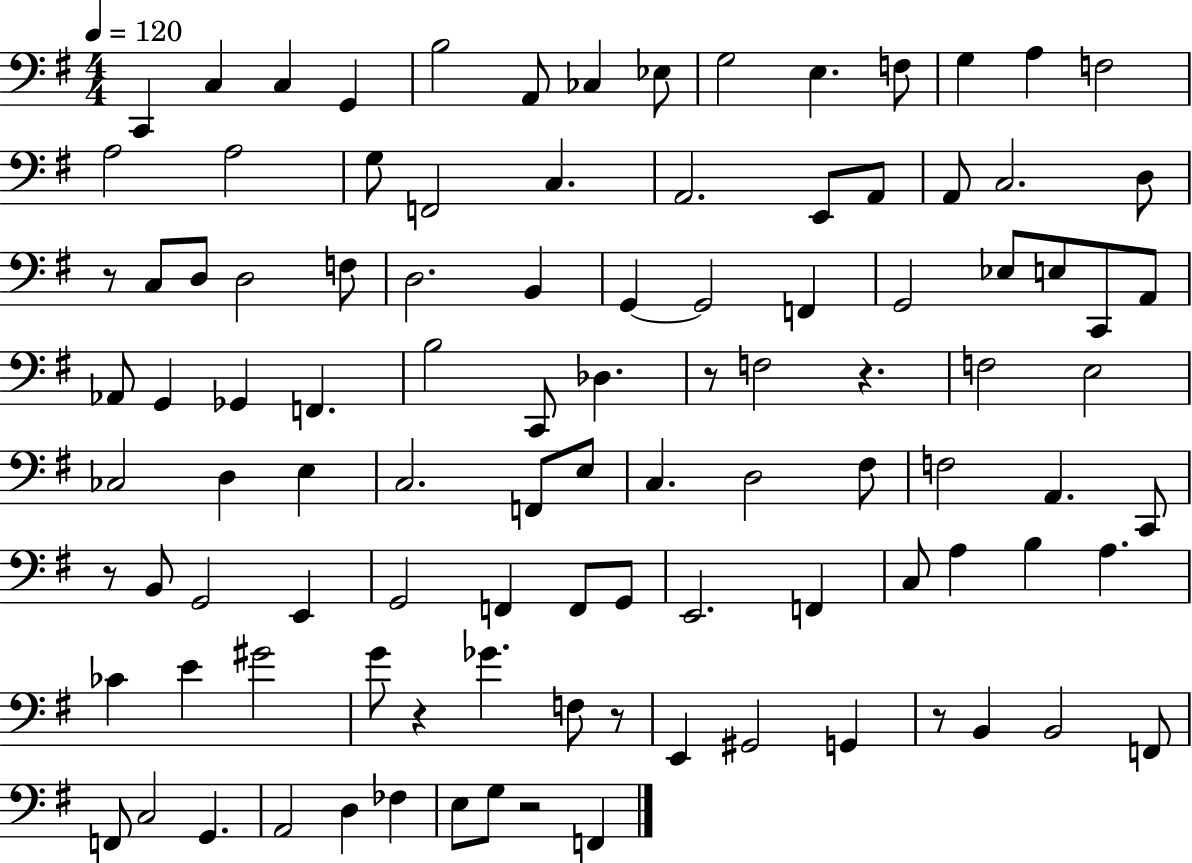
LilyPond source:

{
  \clef bass
  \numericTimeSignature
  \time 4/4
  \key g \major
  \tempo 4 = 120
  c,4 c4 c4 g,4 | b2 a,8 ces4 ees8 | g2 e4. f8 | g4 a4 f2 | \break a2 a2 | g8 f,2 c4. | a,2. e,8 a,8 | a,8 c2. d8 | \break r8 c8 d8 d2 f8 | d2. b,4 | g,4~ g,2 f,4 | g,2 ees8 e8 c,8 a,8 | \break aes,8 g,4 ges,4 f,4. | b2 c,8 des4. | r8 f2 r4. | f2 e2 | \break ces2 d4 e4 | c2. f,8 e8 | c4. d2 fis8 | f2 a,4. c,8 | \break r8 b,8 g,2 e,4 | g,2 f,4 f,8 g,8 | e,2. f,4 | c8 a4 b4 a4. | \break ces'4 e'4 gis'2 | g'8 r4 ges'4. f8 r8 | e,4 gis,2 g,4 | r8 b,4 b,2 f,8 | \break f,8 c2 g,4. | a,2 d4 fes4 | e8 g8 r2 f,4 | \bar "|."
}